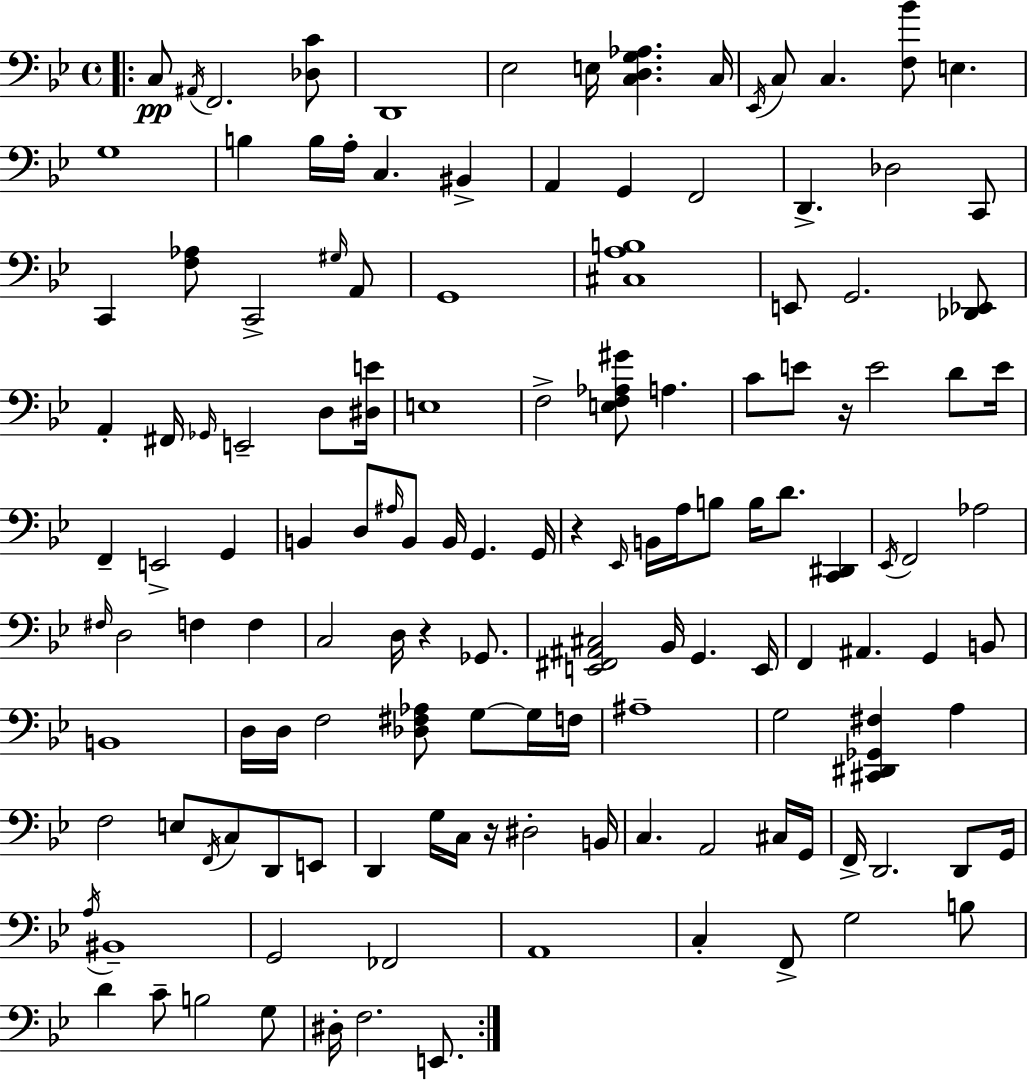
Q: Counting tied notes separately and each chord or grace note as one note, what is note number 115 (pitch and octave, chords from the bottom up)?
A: D2